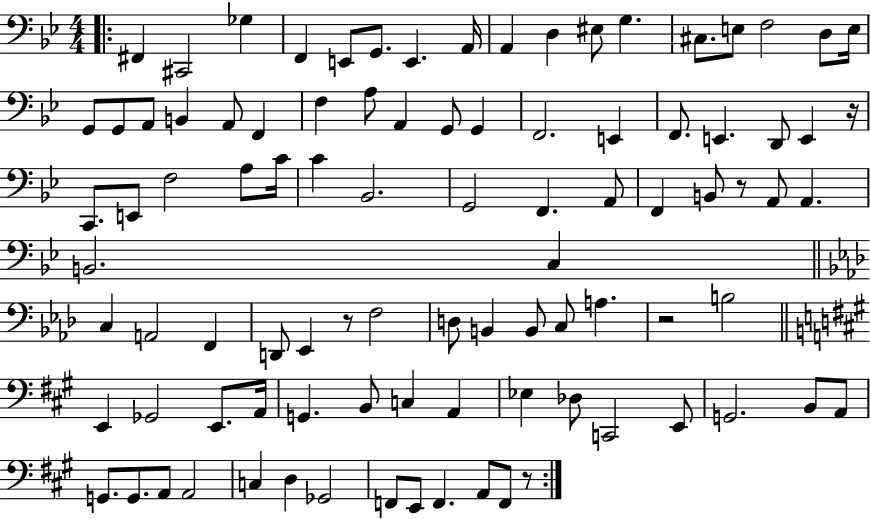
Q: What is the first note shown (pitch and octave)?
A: F#2